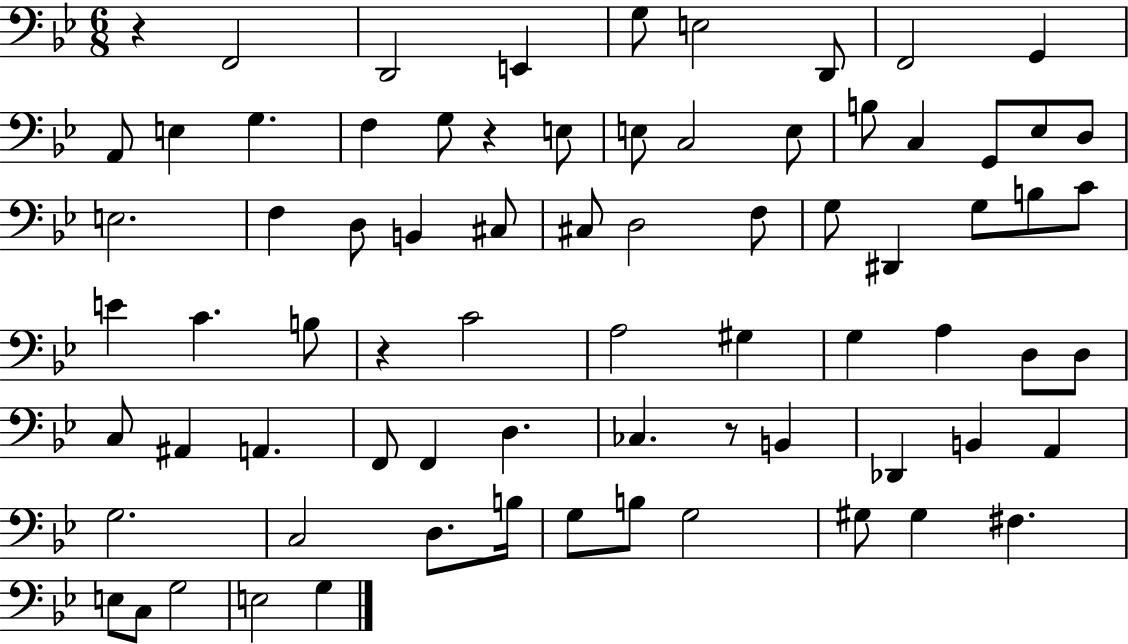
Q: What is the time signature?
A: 6/8